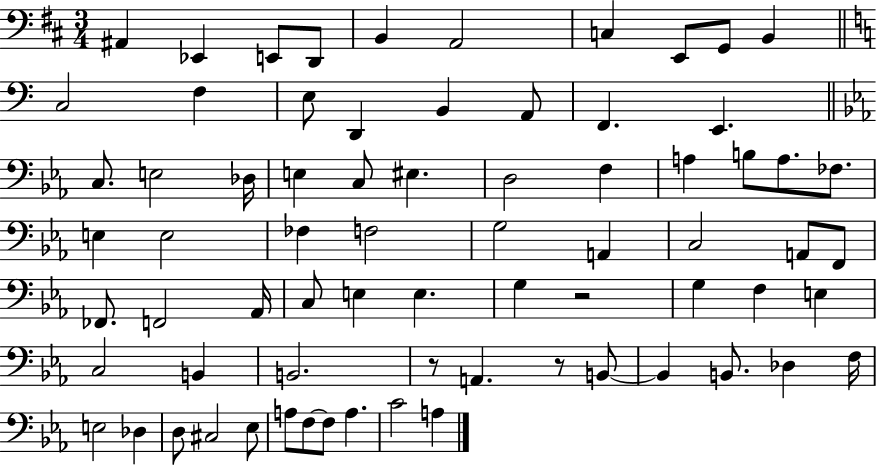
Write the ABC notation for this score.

X:1
T:
M:3/4
L:1/8
K:D clef=bass
^A,,2 _E,,2 =E,, D,, | B,,2 A,,4 | =C,2 E,, G,, B,,2 ||
K:Am clef=bass
C,4 F,2 | E, D,,2 B,,2 A,, | F,,3 E,,3 ||
K:Eb clef=bass
C,3/2 =E,4 _D,/2 | =E,2 C, ^E,3 | D,4 F,2 | =A,2 =B, =A,3/2 _F,3/2 |
=E,2 =E,4 | _F,2 =F,4 | G,4 =A,,2 | C,4 =A,, F,, |
_F,,3/2 =F,,4 A,,/2 | C, =E,2 =E,3 | G,2 z4 | G,2 F,2 =E,2 |
C,4 =B,,2 | =B,,6 | z =A,,3 z =B,,- | =B,,2 =B,,3/2 _D,2 F,/2 |
=E,4 _D,2 | D, ^C,4 E, | =A, F,- F, =A,3 | C4 =A,2 |]